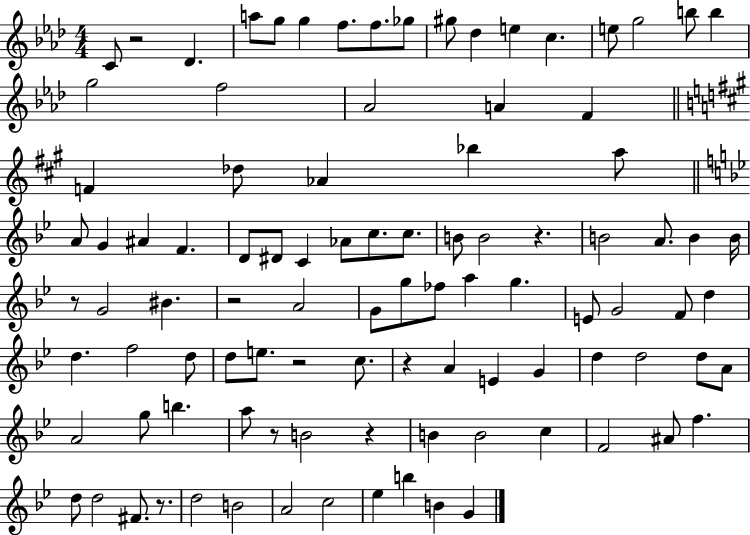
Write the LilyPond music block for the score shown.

{
  \clef treble
  \numericTimeSignature
  \time 4/4
  \key aes \major
  c'8 r2 des'4. | a''8 g''8 g''4 f''8. f''8. ges''8 | gis''8 des''4 e''4 c''4. | e''8 g''2 b''8 b''4 | \break g''2 f''2 | aes'2 a'4 f'4 | \bar "||" \break \key a \major f'4 des''8 aes'4 bes''4 a''8 | \bar "||" \break \key g \minor a'8 g'4 ais'4 f'4. | d'8 dis'8 c'4 aes'8 c''8. c''8. | b'8 b'2 r4. | b'2 a'8. b'4 b'16 | \break r8 g'2 bis'4. | r2 a'2 | g'8 g''8 fes''8 a''4 g''4. | e'8 g'2 f'8 d''4 | \break d''4. f''2 d''8 | d''8 e''8. r2 c''8. | r4 a'4 e'4 g'4 | d''4 d''2 d''8 a'8 | \break a'2 g''8 b''4. | a''8 r8 b'2 r4 | b'4 b'2 c''4 | f'2 ais'8 f''4. | \break d''8 d''2 fis'8. r8. | d''2 b'2 | a'2 c''2 | ees''4 b''4 b'4 g'4 | \break \bar "|."
}